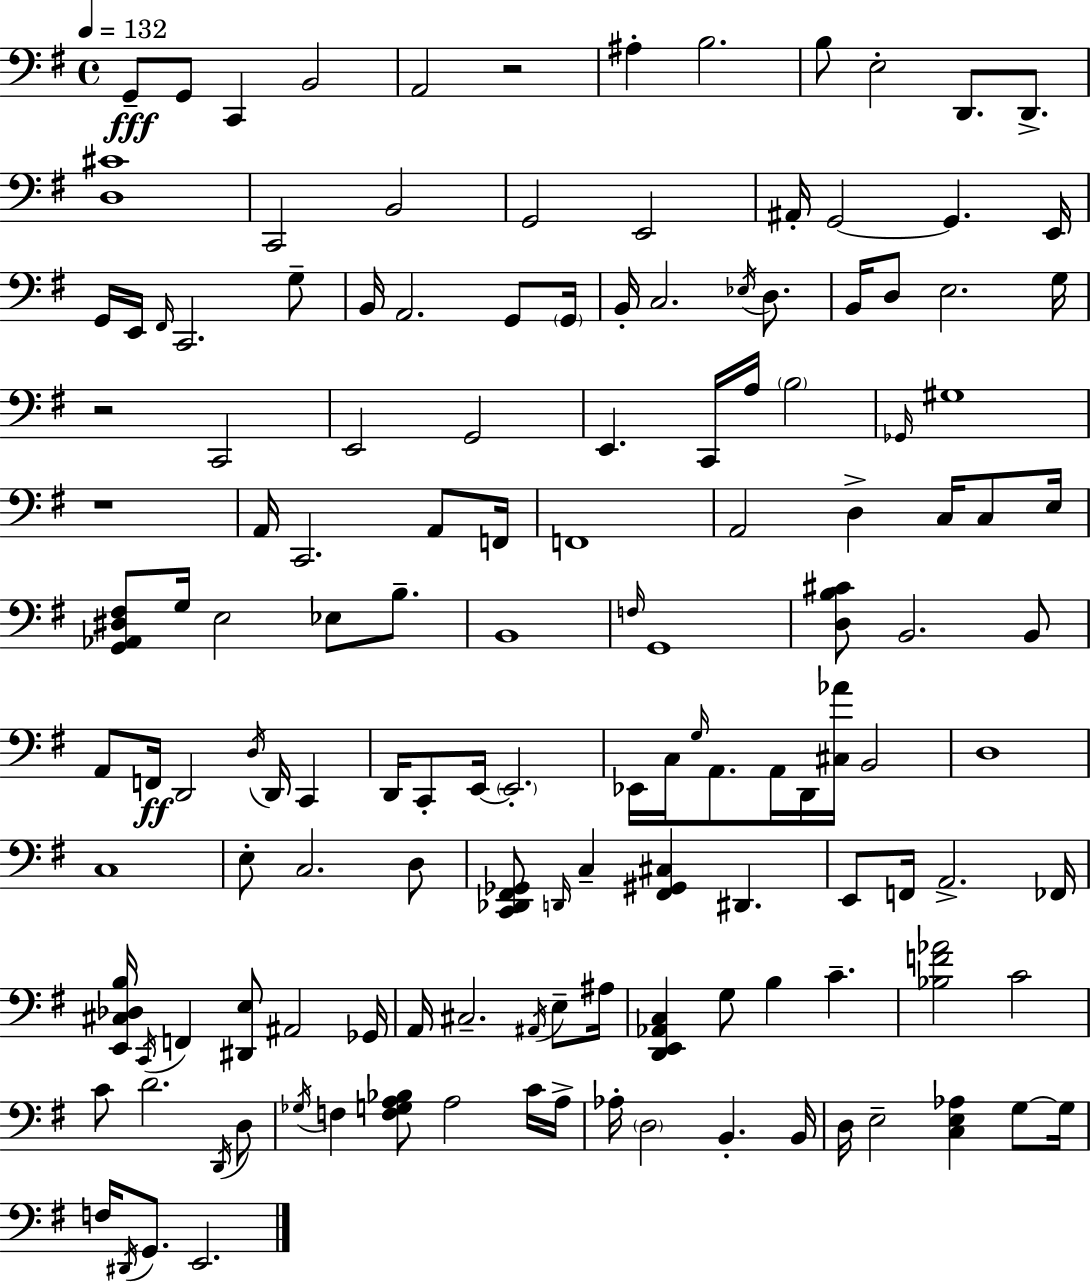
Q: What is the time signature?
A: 4/4